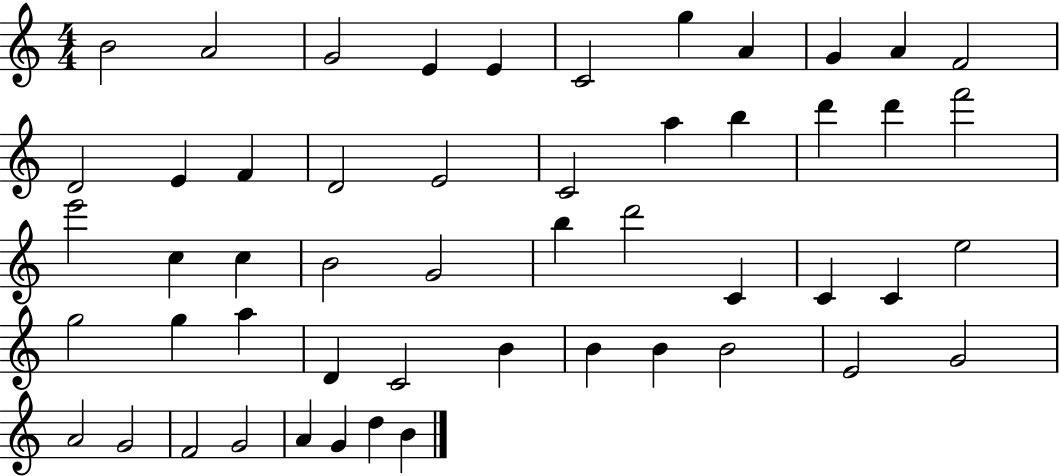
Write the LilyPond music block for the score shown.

{
  \clef treble
  \numericTimeSignature
  \time 4/4
  \key c \major
  b'2 a'2 | g'2 e'4 e'4 | c'2 g''4 a'4 | g'4 a'4 f'2 | \break d'2 e'4 f'4 | d'2 e'2 | c'2 a''4 b''4 | d'''4 d'''4 f'''2 | \break e'''2 c''4 c''4 | b'2 g'2 | b''4 d'''2 c'4 | c'4 c'4 e''2 | \break g''2 g''4 a''4 | d'4 c'2 b'4 | b'4 b'4 b'2 | e'2 g'2 | \break a'2 g'2 | f'2 g'2 | a'4 g'4 d''4 b'4 | \bar "|."
}